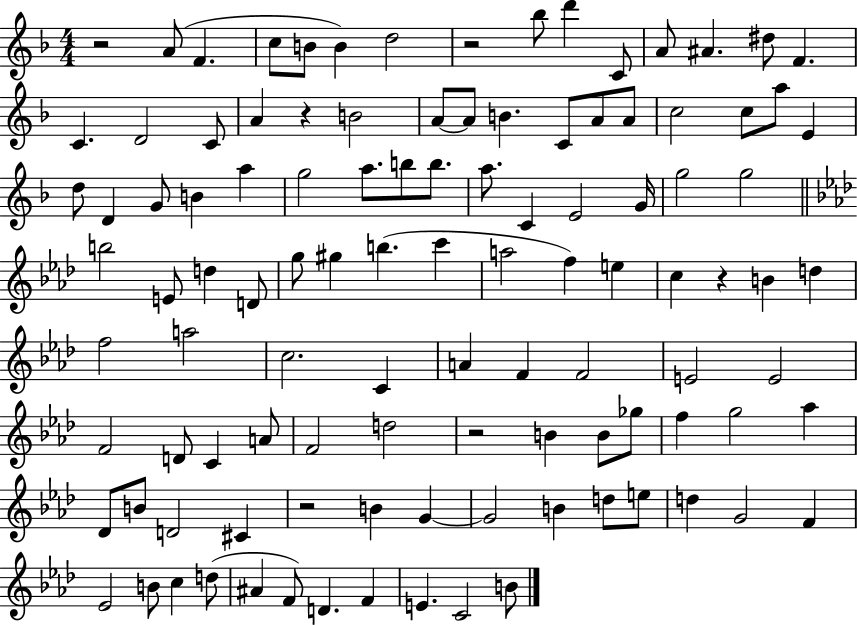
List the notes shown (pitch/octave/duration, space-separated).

R/h A4/e F4/q. C5/e B4/e B4/q D5/h R/h Bb5/e D6/q C4/e A4/e A#4/q. D#5/e F4/q. C4/q. D4/h C4/e A4/q R/q B4/h A4/e A4/e B4/q. C4/e A4/e A4/e C5/h C5/e A5/e E4/q D5/e D4/q G4/e B4/q A5/q G5/h A5/e. B5/e B5/e. A5/e. C4/q E4/h G4/s G5/h G5/h B5/h E4/e D5/q D4/e G5/e G#5/q B5/q. C6/q A5/h F5/q E5/q C5/q R/q B4/q D5/q F5/h A5/h C5/h. C4/q A4/q F4/q F4/h E4/h E4/h F4/h D4/e C4/q A4/e F4/h D5/h R/h B4/q B4/e Gb5/e F5/q G5/h Ab5/q Db4/e B4/e D4/h C#4/q R/h B4/q G4/q G4/h B4/q D5/e E5/e D5/q G4/h F4/q Eb4/h B4/e C5/q D5/e A#4/q F4/e D4/q. F4/q E4/q. C4/h B4/e